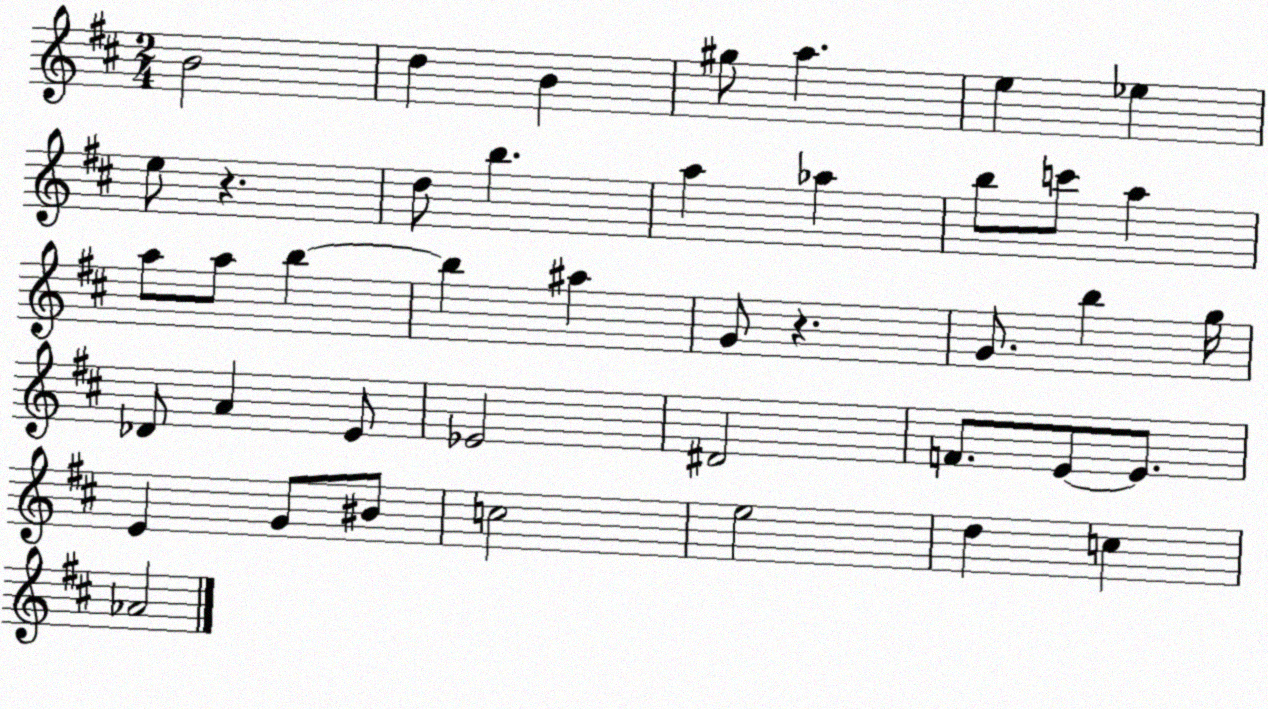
X:1
T:
M:2/4
L:1/8
K:D
B4 | d2 B2 | ^g a3 | e2 _e2 |
e z3 | d b3 | a2 _a2 | b =c' a2 |
a a b2- | b2 ^a2 | G z3 | G3/2 b2 g/2 |
_D A2 E | _E4 | ^D4 | =F3/2 E- E3/2 |
E2 G ^B | =c4 | e4 | d2 =c2 |
_A4 |]